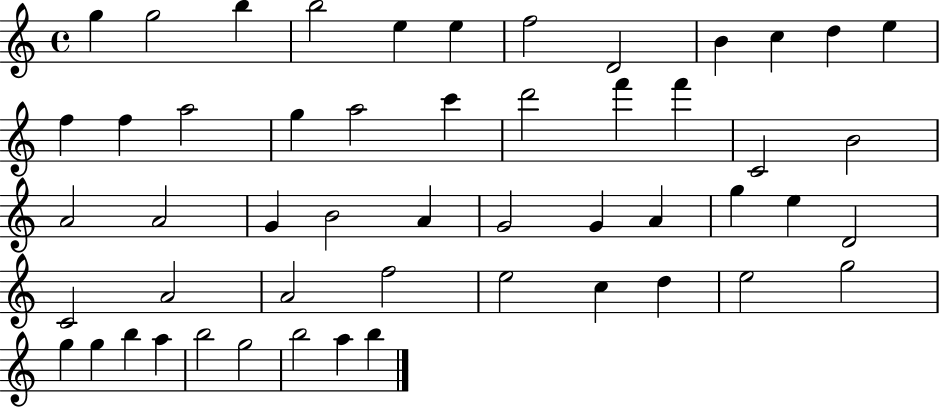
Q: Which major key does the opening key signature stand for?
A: C major